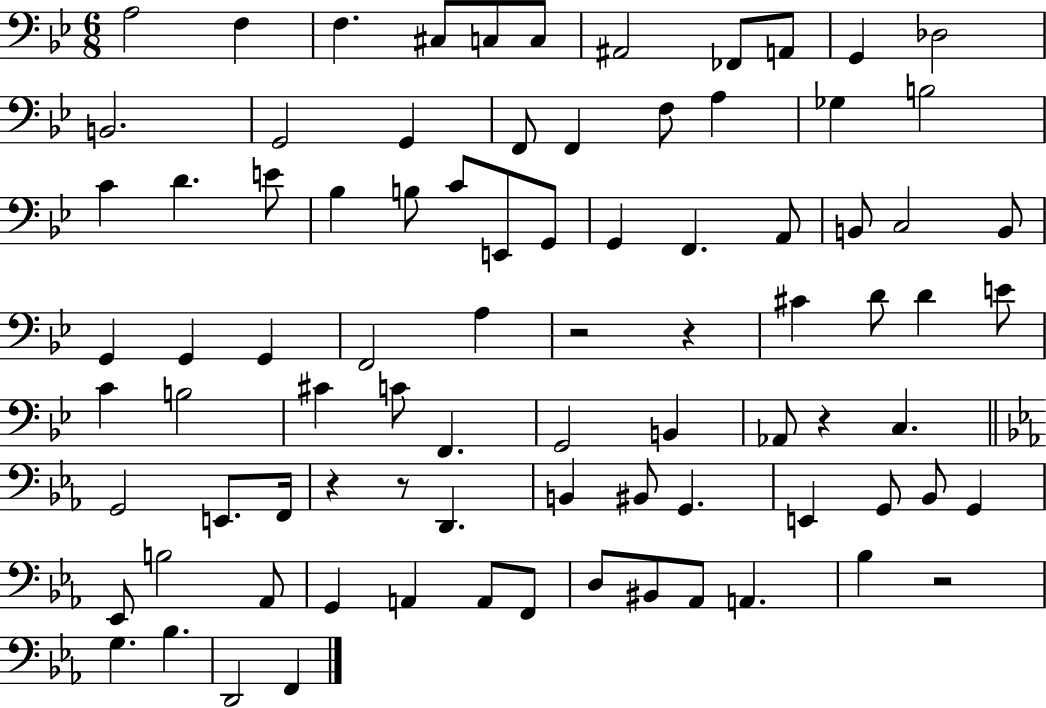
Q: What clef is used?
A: bass